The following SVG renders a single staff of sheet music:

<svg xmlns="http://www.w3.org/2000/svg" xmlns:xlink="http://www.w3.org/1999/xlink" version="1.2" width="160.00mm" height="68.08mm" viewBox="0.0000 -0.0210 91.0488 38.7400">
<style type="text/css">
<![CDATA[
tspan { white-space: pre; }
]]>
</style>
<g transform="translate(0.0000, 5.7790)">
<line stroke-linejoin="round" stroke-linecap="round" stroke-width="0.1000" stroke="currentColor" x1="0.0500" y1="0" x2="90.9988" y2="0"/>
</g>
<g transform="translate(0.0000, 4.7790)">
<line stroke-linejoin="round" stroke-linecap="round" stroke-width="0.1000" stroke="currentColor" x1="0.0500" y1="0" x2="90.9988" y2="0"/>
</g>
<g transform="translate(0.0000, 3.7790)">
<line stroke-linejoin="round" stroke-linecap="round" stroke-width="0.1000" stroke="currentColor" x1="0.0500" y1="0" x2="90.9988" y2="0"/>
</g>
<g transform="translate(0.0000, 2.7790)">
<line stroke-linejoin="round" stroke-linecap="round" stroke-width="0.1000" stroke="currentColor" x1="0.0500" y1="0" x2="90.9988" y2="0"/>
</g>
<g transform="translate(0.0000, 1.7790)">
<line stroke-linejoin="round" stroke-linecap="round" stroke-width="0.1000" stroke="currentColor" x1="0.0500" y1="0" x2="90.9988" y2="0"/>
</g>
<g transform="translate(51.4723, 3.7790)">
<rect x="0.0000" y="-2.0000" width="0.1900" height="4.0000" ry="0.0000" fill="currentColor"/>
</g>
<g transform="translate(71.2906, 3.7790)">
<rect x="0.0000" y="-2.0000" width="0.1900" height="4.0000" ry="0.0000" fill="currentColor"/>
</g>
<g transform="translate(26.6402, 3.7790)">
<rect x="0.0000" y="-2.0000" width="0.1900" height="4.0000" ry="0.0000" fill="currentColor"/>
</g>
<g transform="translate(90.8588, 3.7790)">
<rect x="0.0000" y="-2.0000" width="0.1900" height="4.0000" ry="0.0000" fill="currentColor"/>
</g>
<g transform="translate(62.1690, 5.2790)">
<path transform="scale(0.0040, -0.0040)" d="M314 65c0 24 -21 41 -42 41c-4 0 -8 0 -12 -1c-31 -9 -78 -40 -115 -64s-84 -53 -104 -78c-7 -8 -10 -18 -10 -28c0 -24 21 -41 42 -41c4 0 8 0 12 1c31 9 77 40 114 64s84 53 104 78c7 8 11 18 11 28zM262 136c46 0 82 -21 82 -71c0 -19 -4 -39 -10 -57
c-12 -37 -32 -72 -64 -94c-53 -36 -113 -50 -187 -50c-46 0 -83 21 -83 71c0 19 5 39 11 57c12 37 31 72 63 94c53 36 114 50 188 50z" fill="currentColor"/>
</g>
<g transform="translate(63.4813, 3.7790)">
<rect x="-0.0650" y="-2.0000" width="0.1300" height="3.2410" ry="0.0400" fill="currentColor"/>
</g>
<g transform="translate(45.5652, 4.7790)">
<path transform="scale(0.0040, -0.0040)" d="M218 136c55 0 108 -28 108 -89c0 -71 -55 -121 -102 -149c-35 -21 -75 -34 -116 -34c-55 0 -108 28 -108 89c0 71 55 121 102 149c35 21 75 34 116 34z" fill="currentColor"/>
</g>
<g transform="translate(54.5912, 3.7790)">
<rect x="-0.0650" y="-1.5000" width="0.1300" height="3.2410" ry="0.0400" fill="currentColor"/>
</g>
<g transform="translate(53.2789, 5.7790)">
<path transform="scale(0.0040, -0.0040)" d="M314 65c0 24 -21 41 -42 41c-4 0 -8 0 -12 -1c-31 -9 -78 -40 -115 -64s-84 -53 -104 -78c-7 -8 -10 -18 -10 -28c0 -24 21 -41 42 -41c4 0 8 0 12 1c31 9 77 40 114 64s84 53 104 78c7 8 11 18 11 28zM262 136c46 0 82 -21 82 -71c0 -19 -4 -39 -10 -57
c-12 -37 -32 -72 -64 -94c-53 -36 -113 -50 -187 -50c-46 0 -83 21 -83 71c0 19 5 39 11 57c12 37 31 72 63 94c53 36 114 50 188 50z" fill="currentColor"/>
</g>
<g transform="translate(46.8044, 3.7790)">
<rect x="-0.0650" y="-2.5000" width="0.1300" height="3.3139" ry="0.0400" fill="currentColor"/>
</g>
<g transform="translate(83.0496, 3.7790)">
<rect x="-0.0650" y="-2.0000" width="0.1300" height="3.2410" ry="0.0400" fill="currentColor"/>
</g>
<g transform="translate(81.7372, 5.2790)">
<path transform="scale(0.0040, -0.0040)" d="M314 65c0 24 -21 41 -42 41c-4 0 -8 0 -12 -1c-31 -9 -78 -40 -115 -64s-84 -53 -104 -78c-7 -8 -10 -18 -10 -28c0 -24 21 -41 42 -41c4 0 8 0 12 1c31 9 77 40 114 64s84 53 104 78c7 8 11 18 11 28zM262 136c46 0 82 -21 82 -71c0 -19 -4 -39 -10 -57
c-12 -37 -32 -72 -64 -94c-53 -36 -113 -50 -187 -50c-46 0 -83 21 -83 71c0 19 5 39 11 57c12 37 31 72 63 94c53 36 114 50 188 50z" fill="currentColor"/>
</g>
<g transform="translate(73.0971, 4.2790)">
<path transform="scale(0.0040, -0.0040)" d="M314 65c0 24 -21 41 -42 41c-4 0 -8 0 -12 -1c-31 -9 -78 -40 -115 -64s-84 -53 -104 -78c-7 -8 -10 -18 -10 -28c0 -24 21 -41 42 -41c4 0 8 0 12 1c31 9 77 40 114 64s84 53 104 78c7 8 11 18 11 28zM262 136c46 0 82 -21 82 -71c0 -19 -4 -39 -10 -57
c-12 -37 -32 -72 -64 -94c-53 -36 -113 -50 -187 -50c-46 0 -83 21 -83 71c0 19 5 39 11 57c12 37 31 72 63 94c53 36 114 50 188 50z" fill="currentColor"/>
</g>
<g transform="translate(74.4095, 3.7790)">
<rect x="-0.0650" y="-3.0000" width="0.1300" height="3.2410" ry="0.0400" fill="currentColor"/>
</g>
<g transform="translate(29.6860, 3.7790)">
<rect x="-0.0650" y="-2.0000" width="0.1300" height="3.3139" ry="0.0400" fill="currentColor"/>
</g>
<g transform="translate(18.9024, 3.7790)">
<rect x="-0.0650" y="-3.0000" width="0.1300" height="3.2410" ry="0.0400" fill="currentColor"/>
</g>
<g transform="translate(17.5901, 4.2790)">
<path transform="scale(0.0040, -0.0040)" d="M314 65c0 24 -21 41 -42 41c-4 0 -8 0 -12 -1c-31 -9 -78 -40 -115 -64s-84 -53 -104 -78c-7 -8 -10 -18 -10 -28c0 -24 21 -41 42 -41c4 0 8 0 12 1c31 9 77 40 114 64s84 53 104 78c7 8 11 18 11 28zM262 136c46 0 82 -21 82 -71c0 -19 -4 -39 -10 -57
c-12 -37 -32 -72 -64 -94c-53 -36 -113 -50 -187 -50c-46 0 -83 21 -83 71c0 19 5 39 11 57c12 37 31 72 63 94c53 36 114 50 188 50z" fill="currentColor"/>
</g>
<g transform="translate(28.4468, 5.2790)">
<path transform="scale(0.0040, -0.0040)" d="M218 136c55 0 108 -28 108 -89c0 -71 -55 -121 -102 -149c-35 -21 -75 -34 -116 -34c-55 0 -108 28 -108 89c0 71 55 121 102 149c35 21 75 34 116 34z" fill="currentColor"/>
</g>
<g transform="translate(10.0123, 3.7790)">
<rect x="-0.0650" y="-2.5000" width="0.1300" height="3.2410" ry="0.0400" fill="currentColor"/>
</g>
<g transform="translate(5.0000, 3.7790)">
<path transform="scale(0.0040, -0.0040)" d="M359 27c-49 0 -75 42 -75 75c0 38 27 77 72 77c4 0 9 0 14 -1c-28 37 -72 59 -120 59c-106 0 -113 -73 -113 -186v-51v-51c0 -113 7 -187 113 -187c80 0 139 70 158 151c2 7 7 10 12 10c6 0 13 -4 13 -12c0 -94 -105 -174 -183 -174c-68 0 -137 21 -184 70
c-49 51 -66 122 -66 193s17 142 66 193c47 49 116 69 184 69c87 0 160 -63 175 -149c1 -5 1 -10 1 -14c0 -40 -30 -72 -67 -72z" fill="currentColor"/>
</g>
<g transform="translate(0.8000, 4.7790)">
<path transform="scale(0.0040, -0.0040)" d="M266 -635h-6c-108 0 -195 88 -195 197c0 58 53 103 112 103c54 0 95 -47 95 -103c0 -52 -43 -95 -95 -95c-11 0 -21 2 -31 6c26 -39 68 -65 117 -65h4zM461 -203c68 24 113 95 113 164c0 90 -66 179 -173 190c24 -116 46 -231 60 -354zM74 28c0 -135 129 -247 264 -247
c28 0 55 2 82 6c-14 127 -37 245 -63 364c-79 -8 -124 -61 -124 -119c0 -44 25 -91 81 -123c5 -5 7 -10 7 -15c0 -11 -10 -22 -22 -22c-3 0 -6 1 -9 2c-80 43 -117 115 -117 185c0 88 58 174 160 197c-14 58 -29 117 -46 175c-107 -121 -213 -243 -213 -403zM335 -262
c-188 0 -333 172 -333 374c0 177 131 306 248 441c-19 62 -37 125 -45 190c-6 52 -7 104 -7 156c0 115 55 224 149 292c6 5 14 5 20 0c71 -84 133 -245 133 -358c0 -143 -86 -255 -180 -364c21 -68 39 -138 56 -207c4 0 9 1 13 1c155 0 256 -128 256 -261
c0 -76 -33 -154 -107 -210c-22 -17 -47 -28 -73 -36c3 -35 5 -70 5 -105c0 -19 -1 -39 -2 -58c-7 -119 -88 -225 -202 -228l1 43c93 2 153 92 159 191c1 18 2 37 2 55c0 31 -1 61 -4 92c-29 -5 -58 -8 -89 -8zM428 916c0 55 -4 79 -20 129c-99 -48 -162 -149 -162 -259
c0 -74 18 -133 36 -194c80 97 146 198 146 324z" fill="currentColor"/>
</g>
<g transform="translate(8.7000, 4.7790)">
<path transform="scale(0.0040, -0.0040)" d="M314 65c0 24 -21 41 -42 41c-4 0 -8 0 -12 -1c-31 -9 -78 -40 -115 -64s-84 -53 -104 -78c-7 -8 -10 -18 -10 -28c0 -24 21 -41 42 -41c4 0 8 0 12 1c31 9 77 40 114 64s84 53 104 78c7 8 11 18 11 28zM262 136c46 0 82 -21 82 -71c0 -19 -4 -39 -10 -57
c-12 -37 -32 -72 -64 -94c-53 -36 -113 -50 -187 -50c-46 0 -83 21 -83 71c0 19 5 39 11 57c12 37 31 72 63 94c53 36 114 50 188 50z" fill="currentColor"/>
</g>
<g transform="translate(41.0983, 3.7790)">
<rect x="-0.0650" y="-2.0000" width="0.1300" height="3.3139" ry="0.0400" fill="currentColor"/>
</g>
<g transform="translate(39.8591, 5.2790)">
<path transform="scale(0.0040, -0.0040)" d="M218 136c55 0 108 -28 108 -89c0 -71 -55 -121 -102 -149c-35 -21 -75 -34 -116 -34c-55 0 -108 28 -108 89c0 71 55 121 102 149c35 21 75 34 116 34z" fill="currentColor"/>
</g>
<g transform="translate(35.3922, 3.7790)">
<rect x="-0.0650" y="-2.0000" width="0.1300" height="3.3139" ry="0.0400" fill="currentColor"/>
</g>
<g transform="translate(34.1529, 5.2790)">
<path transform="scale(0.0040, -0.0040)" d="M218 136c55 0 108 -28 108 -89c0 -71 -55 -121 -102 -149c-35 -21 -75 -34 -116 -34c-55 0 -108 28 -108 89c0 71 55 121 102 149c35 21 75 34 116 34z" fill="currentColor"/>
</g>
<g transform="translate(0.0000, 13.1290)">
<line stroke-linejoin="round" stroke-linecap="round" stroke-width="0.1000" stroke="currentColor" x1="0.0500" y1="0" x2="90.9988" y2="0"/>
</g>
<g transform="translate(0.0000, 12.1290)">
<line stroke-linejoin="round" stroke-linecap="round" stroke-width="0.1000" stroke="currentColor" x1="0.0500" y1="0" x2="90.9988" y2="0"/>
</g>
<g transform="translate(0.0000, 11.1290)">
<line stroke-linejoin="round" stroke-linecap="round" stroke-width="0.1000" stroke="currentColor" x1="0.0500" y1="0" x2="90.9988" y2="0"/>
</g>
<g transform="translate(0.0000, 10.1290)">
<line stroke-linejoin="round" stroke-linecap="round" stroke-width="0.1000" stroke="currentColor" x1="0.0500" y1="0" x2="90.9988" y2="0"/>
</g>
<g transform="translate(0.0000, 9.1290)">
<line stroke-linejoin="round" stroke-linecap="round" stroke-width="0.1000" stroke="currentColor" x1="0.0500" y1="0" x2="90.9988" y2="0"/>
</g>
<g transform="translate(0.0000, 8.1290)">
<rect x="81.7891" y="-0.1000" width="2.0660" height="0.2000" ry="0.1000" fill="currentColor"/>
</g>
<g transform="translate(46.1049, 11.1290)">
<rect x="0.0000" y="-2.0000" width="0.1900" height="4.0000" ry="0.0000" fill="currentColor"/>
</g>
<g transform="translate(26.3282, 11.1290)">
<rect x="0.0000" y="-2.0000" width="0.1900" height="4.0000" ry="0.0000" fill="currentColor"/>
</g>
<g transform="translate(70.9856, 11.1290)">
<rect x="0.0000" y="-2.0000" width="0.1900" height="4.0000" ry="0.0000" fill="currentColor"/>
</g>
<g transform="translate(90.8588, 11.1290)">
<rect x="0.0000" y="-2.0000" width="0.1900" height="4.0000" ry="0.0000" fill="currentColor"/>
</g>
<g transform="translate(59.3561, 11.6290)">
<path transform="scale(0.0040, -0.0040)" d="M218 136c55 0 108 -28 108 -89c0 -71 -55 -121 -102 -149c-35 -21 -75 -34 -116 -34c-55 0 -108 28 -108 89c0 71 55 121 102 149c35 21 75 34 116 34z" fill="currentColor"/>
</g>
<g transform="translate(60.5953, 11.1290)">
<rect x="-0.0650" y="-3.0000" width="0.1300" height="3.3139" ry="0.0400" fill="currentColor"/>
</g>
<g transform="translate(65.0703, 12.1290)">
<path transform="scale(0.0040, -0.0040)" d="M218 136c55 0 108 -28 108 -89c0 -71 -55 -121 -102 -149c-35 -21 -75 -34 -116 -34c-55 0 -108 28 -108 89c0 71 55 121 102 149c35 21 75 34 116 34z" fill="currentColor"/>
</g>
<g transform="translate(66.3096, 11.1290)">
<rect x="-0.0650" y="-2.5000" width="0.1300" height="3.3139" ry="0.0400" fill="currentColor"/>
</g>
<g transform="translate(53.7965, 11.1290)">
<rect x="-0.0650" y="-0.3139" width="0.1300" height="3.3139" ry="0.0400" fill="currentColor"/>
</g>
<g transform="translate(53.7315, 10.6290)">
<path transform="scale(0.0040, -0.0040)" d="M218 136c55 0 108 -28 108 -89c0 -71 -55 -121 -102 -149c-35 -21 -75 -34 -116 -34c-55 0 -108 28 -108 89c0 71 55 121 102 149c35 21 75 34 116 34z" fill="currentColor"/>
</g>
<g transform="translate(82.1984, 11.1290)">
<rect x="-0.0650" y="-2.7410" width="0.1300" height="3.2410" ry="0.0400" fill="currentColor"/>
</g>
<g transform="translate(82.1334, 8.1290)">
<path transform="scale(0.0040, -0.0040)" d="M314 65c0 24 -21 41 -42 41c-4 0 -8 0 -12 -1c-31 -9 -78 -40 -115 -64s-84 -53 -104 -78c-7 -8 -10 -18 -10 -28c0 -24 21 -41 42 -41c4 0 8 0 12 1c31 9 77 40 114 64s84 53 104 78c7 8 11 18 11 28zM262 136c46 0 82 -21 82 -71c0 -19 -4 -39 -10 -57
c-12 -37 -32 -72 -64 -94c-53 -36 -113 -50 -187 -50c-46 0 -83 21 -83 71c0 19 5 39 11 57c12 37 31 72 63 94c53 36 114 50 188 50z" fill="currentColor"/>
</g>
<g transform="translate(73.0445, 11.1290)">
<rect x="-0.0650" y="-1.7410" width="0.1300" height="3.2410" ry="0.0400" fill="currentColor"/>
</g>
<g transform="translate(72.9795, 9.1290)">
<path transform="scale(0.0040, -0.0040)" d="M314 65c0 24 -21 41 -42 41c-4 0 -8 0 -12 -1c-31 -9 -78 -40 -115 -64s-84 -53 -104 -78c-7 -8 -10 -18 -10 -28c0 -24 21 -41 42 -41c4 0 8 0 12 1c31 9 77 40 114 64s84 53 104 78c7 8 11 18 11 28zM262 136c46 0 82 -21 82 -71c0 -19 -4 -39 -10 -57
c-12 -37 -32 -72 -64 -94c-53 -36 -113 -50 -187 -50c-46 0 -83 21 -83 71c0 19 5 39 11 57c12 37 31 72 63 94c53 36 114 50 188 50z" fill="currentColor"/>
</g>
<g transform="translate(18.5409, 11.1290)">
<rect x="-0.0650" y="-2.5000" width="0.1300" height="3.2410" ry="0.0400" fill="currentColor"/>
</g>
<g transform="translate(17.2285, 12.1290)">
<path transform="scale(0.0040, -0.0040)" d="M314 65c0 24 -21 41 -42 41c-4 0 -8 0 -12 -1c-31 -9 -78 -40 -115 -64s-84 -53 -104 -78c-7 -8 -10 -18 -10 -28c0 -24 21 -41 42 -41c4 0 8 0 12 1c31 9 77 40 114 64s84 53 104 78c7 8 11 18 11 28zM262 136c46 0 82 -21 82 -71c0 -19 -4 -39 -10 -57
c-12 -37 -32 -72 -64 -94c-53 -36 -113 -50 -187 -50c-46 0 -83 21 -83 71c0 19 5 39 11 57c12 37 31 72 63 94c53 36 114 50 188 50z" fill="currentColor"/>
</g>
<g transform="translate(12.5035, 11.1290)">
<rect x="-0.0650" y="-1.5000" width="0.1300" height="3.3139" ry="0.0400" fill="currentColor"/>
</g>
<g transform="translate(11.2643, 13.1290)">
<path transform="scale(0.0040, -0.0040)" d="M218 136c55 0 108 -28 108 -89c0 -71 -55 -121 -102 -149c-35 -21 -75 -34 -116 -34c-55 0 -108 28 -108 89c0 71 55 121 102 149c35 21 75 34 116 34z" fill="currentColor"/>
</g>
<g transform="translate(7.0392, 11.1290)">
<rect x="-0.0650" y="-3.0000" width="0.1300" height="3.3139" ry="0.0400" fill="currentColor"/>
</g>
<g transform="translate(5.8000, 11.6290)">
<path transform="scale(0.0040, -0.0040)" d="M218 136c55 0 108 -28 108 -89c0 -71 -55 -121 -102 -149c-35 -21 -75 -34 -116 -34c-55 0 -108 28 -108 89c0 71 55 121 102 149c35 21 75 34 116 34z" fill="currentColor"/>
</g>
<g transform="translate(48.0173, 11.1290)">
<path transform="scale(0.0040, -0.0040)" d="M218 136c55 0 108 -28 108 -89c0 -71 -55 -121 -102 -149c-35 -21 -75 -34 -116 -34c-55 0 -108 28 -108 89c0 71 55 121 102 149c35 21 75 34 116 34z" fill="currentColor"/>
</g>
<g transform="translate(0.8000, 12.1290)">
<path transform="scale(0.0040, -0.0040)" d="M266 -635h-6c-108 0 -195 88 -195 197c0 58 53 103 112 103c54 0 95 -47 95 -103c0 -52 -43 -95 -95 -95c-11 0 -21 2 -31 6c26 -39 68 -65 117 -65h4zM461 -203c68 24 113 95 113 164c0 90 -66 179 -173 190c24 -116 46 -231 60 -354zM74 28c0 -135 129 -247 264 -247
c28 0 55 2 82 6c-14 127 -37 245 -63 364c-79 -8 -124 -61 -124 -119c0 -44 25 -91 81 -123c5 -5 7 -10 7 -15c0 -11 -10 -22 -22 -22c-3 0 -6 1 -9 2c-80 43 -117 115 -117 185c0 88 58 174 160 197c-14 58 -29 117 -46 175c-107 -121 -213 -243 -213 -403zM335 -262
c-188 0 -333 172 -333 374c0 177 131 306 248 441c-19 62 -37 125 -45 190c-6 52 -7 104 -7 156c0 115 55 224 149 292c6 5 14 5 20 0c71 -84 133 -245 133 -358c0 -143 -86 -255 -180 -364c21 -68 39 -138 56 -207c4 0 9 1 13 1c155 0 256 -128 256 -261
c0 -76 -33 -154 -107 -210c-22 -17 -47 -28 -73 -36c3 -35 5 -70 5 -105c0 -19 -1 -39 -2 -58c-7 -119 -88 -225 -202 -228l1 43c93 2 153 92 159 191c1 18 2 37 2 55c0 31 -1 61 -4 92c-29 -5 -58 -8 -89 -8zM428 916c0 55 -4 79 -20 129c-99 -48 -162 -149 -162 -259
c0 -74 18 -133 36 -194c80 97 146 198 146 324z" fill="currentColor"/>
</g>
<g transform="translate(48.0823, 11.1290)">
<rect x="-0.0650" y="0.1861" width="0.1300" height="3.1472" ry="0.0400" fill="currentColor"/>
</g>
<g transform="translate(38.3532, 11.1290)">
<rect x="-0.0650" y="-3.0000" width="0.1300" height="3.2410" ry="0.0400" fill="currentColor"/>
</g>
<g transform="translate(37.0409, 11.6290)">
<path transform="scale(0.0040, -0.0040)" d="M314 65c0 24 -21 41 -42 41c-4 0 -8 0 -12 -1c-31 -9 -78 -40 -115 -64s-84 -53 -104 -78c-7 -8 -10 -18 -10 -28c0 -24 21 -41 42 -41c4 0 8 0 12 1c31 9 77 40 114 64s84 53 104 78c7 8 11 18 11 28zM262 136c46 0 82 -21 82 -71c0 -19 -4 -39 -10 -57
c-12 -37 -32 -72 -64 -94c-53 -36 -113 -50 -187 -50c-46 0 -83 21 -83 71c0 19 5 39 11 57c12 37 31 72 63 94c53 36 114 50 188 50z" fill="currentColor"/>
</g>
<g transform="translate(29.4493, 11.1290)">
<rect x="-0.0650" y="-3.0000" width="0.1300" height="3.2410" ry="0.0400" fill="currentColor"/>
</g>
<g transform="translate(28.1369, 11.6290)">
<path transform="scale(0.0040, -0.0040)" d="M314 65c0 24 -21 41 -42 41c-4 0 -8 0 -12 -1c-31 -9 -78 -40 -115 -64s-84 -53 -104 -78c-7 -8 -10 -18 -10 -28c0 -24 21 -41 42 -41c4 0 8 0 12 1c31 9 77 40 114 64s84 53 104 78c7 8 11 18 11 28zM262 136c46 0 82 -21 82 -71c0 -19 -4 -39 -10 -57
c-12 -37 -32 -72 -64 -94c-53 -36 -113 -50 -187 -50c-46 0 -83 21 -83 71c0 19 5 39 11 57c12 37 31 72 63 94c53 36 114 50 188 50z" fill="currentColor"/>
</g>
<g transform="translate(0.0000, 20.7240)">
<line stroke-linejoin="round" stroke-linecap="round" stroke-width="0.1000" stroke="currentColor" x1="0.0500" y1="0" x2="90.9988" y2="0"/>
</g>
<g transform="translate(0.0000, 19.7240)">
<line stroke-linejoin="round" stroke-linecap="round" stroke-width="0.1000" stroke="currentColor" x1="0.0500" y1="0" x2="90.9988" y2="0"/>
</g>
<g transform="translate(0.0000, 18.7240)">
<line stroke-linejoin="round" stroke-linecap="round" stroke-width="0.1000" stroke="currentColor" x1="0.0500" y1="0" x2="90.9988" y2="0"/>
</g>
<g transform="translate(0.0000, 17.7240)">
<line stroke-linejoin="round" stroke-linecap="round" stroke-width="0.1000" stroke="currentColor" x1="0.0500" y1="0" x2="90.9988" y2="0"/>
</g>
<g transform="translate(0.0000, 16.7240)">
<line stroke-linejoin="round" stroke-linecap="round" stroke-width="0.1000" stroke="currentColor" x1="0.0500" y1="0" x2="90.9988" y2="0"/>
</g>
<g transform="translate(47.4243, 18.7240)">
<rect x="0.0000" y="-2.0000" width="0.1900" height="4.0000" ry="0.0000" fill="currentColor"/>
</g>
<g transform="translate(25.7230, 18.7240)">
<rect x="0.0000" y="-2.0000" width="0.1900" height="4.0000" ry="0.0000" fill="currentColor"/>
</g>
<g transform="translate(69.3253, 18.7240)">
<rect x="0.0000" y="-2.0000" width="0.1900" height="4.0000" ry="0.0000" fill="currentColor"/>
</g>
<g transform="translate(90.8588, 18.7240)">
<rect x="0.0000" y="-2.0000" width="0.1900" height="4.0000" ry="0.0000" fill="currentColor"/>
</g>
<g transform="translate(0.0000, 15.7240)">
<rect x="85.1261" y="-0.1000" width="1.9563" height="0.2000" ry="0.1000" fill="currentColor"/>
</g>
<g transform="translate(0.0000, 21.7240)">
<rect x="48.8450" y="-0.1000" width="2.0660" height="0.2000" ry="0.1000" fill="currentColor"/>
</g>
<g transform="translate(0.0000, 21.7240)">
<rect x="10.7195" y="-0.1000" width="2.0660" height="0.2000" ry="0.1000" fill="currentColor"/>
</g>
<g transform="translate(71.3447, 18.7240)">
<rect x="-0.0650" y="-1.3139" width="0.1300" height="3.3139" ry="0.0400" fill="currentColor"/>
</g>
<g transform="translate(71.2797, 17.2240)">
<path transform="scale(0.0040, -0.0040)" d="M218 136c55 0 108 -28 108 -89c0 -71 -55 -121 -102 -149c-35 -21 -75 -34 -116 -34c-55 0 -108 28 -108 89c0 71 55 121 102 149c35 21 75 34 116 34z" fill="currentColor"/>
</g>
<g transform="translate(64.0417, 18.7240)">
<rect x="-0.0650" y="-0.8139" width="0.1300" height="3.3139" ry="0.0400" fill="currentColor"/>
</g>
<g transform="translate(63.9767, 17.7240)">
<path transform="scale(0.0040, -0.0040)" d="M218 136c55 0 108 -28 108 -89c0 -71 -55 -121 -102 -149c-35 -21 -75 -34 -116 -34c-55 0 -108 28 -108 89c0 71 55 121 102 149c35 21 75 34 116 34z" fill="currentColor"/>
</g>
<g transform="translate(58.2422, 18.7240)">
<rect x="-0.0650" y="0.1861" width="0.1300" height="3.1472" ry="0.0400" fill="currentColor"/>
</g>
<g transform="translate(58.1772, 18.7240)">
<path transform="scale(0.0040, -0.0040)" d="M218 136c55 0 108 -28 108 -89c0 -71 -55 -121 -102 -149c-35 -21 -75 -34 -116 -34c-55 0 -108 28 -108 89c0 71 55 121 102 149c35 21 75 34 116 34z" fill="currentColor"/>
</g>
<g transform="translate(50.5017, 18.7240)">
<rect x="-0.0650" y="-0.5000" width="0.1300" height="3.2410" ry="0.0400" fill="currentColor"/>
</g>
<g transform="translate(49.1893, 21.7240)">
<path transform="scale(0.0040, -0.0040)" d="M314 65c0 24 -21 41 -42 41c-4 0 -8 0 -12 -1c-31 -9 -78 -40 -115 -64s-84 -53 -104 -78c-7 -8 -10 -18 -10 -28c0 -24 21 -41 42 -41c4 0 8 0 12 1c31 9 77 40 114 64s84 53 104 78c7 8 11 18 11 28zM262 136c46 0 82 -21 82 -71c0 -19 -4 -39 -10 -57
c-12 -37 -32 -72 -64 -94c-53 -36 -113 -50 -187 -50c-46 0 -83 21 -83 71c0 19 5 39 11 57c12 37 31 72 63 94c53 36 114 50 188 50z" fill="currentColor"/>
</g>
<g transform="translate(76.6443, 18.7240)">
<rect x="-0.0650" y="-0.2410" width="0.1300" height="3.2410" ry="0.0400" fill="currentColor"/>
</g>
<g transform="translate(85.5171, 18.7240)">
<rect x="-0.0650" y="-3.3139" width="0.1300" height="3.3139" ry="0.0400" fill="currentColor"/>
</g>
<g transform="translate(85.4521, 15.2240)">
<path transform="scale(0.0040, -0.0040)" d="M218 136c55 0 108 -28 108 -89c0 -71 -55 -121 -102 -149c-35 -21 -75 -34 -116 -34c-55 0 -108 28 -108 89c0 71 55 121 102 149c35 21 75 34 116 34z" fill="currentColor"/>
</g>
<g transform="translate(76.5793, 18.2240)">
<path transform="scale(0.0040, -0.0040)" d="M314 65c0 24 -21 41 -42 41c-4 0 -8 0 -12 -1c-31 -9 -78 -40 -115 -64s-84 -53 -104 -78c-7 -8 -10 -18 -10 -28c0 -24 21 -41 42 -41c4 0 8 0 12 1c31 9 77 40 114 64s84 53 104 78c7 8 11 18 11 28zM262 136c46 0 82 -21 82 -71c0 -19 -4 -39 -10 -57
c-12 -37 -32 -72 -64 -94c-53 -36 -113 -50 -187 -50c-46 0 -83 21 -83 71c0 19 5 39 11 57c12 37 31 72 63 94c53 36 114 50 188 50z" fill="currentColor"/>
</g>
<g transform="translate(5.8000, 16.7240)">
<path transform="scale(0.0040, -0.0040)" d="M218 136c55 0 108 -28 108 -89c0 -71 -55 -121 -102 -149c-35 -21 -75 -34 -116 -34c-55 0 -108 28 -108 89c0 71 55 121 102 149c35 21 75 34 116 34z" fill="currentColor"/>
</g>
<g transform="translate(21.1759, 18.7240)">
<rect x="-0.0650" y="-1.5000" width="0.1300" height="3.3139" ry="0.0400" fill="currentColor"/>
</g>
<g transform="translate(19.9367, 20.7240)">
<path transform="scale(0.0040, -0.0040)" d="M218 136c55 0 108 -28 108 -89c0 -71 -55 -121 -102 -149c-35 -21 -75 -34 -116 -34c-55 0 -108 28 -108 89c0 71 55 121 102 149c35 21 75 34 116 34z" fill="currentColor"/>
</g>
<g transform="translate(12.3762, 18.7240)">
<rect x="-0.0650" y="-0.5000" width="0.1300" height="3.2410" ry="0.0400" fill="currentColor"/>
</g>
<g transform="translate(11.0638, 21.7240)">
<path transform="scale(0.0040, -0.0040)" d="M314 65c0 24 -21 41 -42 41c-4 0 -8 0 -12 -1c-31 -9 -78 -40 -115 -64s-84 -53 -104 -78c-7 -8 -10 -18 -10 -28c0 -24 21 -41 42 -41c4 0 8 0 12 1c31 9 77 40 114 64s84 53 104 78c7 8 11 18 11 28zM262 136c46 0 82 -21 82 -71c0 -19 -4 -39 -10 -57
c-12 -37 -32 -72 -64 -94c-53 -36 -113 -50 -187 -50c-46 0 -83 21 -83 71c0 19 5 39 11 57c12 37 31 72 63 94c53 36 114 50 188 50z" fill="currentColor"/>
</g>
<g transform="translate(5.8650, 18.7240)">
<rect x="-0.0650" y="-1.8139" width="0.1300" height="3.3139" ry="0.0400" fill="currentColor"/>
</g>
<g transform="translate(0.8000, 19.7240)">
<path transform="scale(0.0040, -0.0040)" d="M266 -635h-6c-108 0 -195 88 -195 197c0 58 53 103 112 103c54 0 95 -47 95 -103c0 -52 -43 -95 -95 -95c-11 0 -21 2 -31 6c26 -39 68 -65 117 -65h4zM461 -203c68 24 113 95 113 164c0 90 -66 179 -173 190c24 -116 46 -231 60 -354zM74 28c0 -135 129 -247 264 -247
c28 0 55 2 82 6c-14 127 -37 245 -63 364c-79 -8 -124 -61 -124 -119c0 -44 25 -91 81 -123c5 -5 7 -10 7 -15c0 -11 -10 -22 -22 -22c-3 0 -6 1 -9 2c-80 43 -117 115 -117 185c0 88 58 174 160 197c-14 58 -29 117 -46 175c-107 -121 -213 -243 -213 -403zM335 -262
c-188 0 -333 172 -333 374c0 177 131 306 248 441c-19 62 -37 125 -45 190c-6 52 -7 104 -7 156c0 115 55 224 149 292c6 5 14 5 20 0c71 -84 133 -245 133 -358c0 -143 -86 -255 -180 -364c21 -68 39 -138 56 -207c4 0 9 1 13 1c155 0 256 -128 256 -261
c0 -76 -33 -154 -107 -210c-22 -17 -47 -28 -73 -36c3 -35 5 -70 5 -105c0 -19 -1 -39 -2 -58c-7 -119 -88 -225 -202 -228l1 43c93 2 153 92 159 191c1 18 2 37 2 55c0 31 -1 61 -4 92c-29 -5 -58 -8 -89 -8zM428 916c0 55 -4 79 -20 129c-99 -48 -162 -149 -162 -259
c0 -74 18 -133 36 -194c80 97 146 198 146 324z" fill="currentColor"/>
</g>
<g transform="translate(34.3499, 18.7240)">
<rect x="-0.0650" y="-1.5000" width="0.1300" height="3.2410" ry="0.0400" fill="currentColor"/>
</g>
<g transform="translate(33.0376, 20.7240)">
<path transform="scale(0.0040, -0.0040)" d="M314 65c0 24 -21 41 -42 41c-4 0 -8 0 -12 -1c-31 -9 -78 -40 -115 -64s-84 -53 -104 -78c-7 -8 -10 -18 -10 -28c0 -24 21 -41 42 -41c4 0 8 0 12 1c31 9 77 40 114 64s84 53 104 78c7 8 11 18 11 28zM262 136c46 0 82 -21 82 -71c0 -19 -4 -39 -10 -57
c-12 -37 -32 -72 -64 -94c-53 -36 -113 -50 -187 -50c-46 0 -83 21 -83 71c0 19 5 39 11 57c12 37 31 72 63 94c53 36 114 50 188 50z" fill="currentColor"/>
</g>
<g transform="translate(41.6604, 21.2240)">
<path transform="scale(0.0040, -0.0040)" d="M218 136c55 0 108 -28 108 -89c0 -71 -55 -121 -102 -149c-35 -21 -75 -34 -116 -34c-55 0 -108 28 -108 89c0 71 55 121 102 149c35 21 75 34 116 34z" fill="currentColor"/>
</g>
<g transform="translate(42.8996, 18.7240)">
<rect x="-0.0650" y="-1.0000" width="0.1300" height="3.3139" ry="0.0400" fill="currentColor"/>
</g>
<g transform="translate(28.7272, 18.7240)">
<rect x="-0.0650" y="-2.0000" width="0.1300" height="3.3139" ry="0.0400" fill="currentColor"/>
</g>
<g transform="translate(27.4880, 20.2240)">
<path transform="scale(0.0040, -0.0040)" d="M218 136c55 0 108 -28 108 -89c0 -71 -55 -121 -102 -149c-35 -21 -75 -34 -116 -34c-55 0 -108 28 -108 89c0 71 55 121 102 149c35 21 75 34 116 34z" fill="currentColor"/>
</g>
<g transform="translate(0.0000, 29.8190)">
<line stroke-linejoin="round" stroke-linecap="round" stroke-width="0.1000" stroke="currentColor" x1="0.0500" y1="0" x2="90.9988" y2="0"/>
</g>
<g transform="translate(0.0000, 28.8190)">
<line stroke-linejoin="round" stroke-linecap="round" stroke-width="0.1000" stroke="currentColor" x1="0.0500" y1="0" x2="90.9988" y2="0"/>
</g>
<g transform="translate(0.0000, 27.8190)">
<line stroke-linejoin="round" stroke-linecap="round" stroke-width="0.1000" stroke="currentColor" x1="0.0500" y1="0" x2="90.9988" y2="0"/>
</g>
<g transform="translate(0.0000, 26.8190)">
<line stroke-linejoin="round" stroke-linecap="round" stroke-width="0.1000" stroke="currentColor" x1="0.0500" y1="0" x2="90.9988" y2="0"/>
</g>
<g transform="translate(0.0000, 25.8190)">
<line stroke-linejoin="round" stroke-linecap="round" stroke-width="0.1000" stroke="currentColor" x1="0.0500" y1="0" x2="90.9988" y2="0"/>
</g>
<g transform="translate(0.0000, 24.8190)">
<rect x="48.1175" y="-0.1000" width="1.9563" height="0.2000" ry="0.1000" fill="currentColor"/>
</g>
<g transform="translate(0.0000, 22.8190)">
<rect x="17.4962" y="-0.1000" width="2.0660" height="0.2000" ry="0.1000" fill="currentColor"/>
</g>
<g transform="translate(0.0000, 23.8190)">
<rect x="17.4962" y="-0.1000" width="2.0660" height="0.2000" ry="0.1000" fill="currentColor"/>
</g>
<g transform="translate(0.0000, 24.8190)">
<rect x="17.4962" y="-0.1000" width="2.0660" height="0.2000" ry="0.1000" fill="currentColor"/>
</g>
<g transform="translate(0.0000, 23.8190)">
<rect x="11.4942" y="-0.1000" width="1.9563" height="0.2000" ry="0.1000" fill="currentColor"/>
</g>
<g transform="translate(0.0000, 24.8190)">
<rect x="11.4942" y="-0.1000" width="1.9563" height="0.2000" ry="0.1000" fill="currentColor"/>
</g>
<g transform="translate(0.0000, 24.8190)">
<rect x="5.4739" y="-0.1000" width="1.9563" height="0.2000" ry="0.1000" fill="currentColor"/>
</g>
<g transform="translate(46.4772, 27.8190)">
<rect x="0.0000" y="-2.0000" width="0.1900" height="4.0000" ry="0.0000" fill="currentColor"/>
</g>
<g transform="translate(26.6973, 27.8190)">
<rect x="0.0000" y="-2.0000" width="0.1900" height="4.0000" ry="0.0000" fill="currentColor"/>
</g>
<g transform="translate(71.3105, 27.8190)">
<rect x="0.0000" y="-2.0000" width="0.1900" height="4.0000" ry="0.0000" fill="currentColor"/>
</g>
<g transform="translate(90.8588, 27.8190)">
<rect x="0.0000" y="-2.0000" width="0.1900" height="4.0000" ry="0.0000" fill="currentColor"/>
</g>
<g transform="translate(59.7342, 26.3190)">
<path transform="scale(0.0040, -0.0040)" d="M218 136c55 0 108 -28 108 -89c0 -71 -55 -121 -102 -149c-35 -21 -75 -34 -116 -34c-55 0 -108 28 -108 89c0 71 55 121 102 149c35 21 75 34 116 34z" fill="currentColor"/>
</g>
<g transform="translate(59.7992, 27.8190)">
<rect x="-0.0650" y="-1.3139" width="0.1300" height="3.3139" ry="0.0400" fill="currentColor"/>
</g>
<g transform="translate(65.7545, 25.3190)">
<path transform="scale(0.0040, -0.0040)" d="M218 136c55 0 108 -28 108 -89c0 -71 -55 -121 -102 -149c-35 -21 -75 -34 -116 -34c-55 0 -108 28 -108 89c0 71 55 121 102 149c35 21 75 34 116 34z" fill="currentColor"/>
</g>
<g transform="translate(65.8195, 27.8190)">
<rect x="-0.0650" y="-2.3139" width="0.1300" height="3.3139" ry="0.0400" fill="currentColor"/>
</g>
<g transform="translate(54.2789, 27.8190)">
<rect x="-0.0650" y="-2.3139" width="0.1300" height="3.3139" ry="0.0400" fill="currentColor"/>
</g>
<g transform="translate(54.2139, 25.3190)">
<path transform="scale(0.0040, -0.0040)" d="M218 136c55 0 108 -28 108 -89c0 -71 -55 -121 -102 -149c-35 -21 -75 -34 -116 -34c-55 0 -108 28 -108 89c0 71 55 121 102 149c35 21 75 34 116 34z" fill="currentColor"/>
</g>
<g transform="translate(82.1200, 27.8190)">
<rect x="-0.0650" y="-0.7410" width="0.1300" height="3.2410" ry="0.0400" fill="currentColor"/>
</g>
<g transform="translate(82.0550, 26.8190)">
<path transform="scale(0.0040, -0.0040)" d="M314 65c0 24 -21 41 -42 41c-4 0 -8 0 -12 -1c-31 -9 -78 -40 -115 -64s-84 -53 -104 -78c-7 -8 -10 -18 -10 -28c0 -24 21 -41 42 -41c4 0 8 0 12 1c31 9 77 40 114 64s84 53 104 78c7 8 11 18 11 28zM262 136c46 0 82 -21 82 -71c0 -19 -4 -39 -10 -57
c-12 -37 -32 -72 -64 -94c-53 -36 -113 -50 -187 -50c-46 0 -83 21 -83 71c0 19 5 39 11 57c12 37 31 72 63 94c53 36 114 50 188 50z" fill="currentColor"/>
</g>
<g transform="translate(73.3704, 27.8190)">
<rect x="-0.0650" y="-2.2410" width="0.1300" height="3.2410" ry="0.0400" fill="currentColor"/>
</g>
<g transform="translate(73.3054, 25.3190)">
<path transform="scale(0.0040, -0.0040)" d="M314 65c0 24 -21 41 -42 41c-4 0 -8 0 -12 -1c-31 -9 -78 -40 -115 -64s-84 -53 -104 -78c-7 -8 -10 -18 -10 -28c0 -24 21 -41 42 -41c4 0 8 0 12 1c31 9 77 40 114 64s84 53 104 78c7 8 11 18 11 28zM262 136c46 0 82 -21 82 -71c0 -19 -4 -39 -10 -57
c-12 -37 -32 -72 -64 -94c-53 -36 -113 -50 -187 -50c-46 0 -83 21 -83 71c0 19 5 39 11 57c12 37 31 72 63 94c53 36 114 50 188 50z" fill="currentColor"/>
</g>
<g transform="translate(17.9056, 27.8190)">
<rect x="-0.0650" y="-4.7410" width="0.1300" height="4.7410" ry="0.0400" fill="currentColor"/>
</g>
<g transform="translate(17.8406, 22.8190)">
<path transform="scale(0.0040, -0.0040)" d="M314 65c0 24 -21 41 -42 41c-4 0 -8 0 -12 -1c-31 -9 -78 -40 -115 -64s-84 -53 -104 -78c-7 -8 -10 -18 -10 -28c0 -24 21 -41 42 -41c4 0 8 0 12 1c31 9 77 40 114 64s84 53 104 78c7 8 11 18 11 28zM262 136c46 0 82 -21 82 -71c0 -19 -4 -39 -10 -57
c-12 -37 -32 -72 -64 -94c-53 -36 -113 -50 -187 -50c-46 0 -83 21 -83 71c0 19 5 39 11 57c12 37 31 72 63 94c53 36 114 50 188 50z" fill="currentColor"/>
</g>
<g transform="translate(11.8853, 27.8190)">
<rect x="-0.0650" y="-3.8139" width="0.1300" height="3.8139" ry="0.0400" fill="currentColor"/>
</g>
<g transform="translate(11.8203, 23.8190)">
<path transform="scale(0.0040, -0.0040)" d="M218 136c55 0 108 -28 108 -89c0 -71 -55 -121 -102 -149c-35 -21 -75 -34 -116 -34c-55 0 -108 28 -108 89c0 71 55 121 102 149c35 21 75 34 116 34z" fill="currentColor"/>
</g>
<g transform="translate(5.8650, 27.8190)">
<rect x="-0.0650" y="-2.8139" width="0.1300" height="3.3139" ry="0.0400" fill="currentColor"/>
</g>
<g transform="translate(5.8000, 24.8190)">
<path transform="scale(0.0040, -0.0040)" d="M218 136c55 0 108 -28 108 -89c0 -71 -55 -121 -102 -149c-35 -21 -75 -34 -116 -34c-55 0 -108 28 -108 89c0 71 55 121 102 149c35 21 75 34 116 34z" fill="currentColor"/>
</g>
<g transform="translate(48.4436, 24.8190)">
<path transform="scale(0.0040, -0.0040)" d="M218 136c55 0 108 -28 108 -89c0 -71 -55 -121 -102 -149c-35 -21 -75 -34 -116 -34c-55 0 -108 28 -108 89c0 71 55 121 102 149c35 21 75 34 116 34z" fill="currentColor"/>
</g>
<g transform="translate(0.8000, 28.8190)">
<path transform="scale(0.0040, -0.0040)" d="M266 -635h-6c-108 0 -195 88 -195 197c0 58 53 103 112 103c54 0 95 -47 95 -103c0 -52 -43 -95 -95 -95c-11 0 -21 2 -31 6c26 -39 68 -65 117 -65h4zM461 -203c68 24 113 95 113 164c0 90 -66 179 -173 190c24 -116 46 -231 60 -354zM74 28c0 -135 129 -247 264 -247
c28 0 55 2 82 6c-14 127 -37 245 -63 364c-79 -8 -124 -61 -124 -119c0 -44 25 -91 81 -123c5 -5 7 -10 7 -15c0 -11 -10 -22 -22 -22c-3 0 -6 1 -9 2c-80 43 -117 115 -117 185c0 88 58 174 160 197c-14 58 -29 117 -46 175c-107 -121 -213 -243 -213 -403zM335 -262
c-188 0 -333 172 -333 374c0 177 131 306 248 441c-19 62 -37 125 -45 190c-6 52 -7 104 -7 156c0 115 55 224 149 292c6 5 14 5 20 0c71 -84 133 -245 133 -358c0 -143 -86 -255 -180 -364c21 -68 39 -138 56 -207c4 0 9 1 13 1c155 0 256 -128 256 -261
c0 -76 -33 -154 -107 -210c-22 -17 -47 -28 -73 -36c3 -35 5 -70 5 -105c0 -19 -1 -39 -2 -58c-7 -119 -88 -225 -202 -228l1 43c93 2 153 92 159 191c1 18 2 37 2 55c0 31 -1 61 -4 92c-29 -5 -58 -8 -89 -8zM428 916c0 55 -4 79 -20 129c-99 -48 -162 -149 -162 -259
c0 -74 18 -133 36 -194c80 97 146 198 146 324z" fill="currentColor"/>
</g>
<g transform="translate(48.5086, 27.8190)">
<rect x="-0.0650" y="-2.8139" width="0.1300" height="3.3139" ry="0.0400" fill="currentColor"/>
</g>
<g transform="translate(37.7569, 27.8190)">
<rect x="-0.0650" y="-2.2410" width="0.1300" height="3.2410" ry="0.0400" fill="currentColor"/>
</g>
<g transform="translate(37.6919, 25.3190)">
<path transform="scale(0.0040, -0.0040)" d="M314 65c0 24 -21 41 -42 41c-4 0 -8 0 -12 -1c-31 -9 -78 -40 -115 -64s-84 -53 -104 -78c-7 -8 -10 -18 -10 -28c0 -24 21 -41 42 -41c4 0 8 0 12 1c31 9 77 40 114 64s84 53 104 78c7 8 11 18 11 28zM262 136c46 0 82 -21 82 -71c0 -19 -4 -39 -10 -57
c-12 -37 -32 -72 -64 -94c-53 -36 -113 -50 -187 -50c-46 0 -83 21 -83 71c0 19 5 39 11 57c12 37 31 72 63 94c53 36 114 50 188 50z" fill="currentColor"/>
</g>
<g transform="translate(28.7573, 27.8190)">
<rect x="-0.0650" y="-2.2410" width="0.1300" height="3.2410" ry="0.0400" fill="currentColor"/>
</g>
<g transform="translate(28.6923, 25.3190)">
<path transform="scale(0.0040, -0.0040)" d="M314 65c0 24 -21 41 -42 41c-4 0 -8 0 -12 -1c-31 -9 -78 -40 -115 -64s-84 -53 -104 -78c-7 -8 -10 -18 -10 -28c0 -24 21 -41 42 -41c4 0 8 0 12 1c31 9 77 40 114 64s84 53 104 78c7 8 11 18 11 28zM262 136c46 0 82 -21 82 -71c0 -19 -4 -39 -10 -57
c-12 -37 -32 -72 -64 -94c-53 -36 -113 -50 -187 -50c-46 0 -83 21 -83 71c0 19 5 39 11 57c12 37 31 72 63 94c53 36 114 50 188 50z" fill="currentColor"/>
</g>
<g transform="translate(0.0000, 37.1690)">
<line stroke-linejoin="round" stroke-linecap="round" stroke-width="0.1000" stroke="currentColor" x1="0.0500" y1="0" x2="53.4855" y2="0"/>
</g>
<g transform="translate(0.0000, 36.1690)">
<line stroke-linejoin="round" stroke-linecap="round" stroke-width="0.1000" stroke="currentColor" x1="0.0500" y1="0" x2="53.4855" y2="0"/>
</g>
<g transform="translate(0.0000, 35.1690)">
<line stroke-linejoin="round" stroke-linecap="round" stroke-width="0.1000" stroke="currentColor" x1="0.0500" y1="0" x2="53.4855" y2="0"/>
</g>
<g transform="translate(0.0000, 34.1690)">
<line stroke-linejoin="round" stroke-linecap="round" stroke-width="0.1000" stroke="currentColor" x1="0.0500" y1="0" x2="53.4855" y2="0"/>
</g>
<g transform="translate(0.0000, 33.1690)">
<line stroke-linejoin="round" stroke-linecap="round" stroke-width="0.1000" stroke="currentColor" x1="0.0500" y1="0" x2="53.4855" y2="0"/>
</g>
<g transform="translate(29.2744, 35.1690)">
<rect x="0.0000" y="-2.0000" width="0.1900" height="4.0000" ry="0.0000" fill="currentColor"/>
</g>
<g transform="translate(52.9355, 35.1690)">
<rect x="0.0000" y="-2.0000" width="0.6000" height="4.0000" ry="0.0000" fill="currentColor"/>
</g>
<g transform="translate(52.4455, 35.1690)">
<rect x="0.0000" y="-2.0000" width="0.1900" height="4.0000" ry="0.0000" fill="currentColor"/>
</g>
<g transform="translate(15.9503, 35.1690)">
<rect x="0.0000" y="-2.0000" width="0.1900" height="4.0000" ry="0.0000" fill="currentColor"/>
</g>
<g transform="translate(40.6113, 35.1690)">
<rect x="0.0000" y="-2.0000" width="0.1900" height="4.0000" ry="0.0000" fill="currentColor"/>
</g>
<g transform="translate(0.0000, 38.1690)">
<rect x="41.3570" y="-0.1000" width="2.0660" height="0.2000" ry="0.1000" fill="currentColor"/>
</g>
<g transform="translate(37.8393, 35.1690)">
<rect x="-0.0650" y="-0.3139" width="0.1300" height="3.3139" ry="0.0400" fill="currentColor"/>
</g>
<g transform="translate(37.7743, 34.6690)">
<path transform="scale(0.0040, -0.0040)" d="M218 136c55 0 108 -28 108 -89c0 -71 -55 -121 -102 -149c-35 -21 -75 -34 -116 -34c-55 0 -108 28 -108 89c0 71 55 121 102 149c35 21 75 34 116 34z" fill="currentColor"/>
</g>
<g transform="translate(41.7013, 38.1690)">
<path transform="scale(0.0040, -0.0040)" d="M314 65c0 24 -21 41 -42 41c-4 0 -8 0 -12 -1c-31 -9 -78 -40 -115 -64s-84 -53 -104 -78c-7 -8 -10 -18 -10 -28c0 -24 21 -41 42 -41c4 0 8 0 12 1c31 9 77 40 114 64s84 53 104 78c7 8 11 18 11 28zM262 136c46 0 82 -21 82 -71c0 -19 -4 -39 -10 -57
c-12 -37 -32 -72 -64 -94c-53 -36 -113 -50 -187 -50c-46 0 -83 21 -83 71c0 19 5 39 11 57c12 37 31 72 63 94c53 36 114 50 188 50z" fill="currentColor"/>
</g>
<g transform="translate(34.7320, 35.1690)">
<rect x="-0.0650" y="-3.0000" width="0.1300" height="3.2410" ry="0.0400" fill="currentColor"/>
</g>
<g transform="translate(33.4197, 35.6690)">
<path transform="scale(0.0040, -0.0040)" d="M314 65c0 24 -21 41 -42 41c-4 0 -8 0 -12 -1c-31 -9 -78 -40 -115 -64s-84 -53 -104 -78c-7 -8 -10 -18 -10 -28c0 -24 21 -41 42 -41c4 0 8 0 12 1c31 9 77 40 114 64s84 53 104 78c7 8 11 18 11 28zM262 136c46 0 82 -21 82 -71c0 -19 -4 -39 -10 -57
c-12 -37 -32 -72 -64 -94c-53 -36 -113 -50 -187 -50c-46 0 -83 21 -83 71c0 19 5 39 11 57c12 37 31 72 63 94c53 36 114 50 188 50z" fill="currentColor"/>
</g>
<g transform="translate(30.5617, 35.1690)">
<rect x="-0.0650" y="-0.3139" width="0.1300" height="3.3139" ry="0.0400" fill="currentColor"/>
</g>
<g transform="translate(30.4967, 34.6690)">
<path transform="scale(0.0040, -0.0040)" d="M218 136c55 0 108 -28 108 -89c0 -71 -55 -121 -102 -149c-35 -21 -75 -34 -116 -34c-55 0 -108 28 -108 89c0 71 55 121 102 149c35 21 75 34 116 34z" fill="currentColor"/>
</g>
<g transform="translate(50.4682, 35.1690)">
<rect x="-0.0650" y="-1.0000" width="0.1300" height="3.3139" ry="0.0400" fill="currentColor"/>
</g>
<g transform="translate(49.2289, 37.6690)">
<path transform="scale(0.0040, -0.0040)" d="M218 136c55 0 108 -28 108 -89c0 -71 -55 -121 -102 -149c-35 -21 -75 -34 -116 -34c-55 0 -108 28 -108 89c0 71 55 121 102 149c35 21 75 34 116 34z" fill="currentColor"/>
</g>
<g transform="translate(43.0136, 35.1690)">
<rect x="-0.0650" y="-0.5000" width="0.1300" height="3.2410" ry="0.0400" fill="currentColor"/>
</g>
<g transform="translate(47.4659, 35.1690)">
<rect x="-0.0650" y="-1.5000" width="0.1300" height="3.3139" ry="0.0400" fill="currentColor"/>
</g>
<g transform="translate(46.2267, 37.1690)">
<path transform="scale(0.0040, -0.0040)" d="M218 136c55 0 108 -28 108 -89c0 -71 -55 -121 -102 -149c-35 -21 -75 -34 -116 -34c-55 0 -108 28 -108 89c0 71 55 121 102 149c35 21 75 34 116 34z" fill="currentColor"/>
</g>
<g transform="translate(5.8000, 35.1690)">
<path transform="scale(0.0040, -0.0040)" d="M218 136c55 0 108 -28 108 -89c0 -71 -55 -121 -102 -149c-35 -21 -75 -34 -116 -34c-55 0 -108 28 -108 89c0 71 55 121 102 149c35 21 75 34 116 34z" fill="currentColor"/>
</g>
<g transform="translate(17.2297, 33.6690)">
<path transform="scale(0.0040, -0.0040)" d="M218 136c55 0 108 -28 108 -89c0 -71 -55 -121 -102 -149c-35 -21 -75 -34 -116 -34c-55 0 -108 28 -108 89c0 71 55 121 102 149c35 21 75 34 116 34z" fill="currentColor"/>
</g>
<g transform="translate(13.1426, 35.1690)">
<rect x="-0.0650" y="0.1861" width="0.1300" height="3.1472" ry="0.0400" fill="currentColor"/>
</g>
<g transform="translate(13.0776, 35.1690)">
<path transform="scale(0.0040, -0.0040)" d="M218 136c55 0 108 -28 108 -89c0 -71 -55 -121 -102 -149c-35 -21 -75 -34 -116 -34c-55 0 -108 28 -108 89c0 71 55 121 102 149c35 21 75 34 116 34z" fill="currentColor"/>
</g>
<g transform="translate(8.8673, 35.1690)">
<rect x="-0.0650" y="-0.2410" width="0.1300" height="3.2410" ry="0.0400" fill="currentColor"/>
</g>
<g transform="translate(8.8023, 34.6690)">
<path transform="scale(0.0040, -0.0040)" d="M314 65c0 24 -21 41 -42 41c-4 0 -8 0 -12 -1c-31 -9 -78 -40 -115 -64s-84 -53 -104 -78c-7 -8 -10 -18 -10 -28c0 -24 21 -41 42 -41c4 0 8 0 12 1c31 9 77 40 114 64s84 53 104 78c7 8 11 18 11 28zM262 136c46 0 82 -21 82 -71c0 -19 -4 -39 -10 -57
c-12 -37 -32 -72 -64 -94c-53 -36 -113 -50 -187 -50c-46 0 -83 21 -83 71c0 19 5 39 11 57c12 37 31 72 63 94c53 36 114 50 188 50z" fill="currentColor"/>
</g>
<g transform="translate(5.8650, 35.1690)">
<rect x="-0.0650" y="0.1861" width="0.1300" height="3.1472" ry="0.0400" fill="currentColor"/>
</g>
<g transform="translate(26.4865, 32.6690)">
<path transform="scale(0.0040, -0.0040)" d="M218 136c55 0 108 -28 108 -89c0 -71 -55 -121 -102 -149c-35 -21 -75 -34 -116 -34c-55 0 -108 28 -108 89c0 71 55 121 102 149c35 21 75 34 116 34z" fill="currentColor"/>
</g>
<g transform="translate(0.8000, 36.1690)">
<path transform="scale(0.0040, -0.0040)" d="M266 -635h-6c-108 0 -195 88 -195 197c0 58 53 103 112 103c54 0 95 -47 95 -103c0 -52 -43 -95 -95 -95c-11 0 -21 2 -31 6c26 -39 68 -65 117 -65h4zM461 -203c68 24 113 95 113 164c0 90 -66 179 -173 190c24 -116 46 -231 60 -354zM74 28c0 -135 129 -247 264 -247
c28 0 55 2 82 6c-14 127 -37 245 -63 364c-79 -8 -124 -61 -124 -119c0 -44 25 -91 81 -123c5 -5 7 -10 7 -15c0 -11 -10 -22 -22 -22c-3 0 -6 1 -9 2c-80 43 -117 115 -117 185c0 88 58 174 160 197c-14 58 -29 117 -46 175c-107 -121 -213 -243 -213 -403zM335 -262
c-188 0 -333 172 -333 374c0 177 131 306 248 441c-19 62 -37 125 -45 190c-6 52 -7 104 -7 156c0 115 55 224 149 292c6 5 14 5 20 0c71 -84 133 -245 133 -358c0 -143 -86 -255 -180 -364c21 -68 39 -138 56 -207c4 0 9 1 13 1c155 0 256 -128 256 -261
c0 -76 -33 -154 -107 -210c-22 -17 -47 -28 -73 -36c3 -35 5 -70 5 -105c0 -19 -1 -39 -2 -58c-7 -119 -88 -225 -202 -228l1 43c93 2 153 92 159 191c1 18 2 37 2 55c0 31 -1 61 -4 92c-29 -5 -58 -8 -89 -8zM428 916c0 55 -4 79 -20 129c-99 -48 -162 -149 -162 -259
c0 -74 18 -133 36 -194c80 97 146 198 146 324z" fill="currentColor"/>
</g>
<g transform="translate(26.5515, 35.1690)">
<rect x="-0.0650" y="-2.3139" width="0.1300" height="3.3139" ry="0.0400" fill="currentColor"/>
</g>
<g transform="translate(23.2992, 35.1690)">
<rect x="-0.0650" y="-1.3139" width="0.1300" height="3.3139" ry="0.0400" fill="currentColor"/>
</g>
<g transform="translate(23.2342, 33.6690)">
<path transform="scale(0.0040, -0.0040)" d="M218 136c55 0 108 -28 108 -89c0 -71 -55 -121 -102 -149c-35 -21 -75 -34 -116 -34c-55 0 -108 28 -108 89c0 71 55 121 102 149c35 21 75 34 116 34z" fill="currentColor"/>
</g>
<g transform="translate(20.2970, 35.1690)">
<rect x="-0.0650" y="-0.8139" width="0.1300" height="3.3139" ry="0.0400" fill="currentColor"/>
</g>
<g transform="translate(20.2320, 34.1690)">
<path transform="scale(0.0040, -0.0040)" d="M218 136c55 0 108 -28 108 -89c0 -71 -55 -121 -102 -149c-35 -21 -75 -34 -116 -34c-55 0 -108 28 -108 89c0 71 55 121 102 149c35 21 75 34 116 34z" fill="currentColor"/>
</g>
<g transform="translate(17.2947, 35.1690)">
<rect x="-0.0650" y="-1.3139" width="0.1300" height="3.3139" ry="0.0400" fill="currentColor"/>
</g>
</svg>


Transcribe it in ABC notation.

X:1
T:
M:C
L:1/8
K:C
G4 A4 | F2 F2 F2 G2 | E4 F4 | A4 F4 |
A2 E2 G4 | A4 A4 | B2 c2 A2 G2 | f4 a4 |
f2 C4 E2 | F2 E4 D2 | C4 B2 d2 | e2 c4 b2 |
a2 c'2 e'4 | g4 g4 | a2 g2 e2 g2 | g4 d4 |
B2 c4 B2 | e2 d2 e2 g2 | c2 A4 c2 | C4 E2 D2 |]